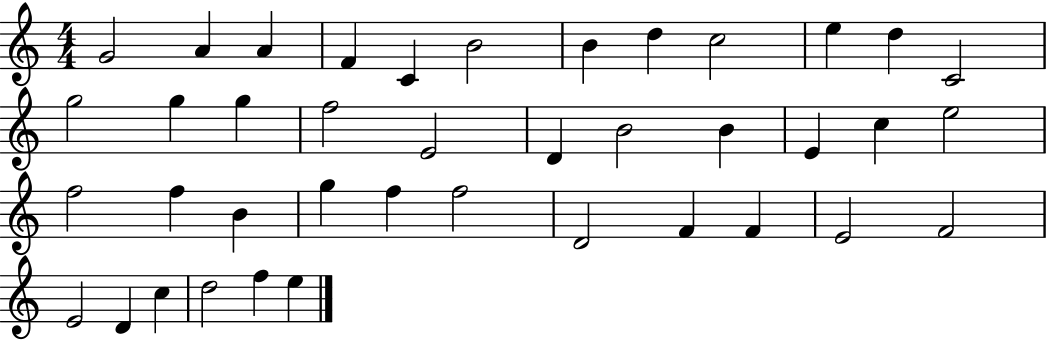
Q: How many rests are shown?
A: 0